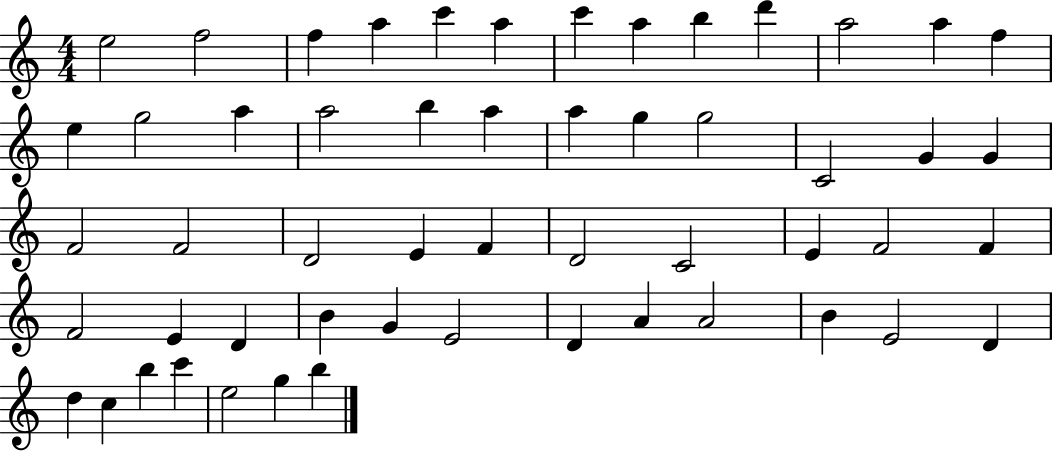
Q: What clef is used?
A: treble